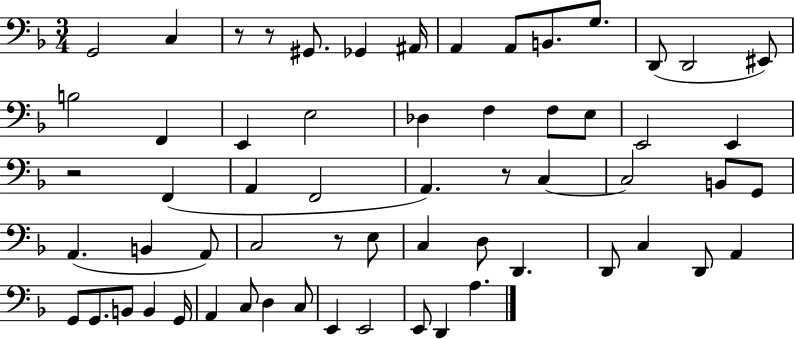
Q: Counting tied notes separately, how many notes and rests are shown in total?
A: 61